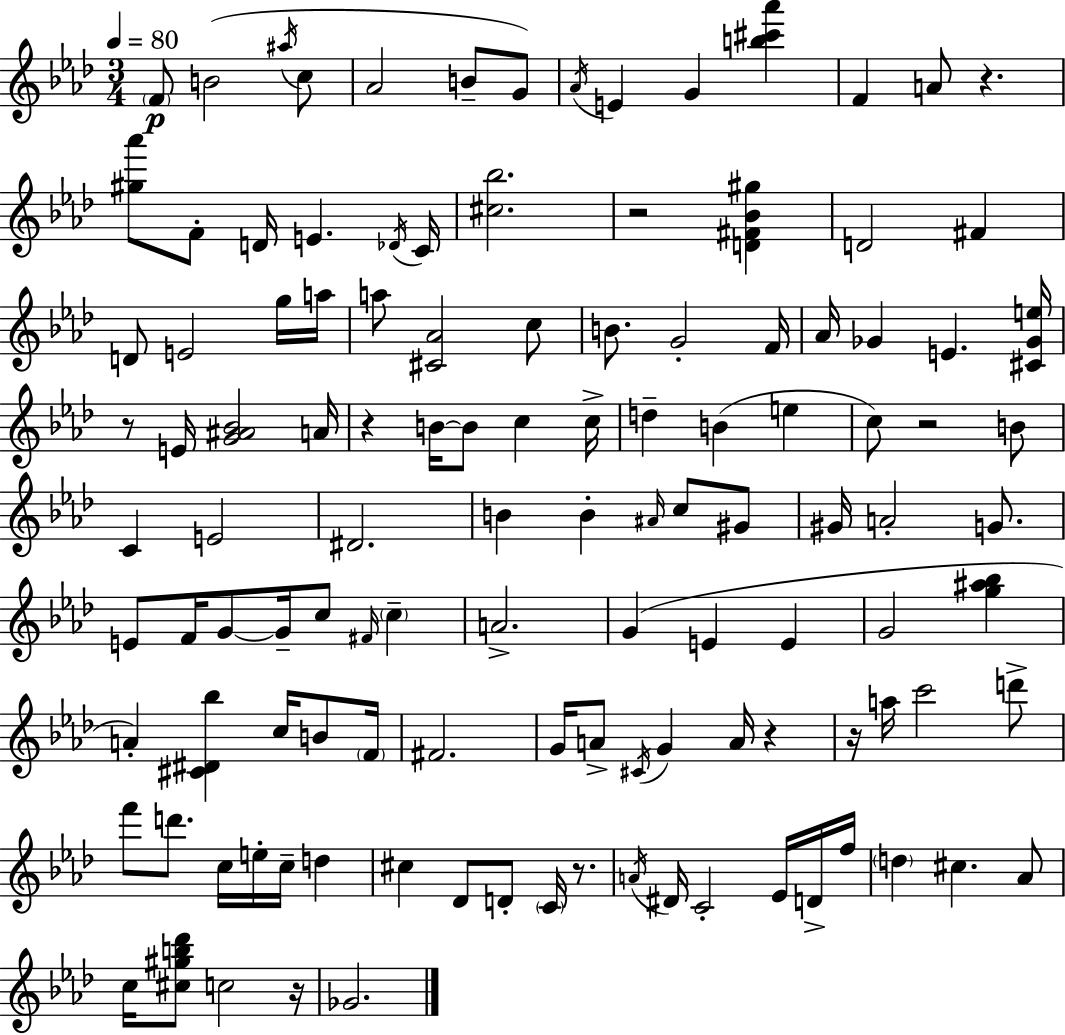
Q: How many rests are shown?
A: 9